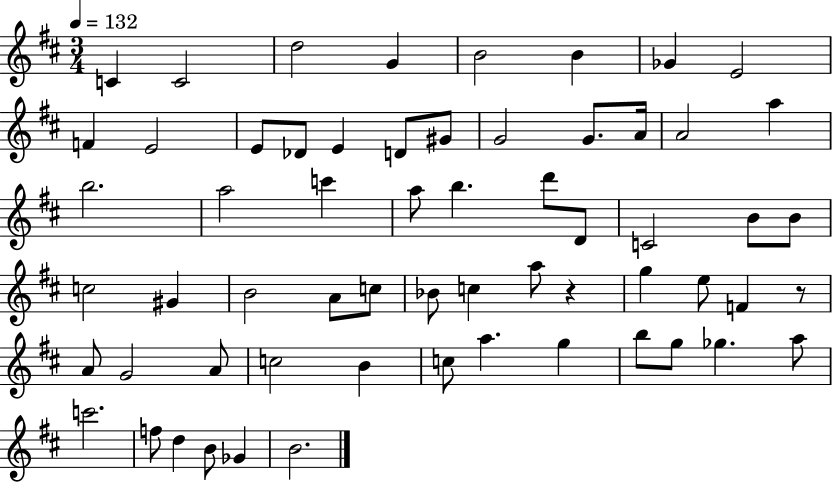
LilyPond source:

{
  \clef treble
  \numericTimeSignature
  \time 3/4
  \key d \major
  \tempo 4 = 132
  c'4 c'2 | d''2 g'4 | b'2 b'4 | ges'4 e'2 | \break f'4 e'2 | e'8 des'8 e'4 d'8 gis'8 | g'2 g'8. a'16 | a'2 a''4 | \break b''2. | a''2 c'''4 | a''8 b''4. d'''8 d'8 | c'2 b'8 b'8 | \break c''2 gis'4 | b'2 a'8 c''8 | bes'8 c''4 a''8 r4 | g''4 e''8 f'4 r8 | \break a'8 g'2 a'8 | c''2 b'4 | c''8 a''4. g''4 | b''8 g''8 ges''4. a''8 | \break c'''2. | f''8 d''4 b'8 ges'4 | b'2. | \bar "|."
}